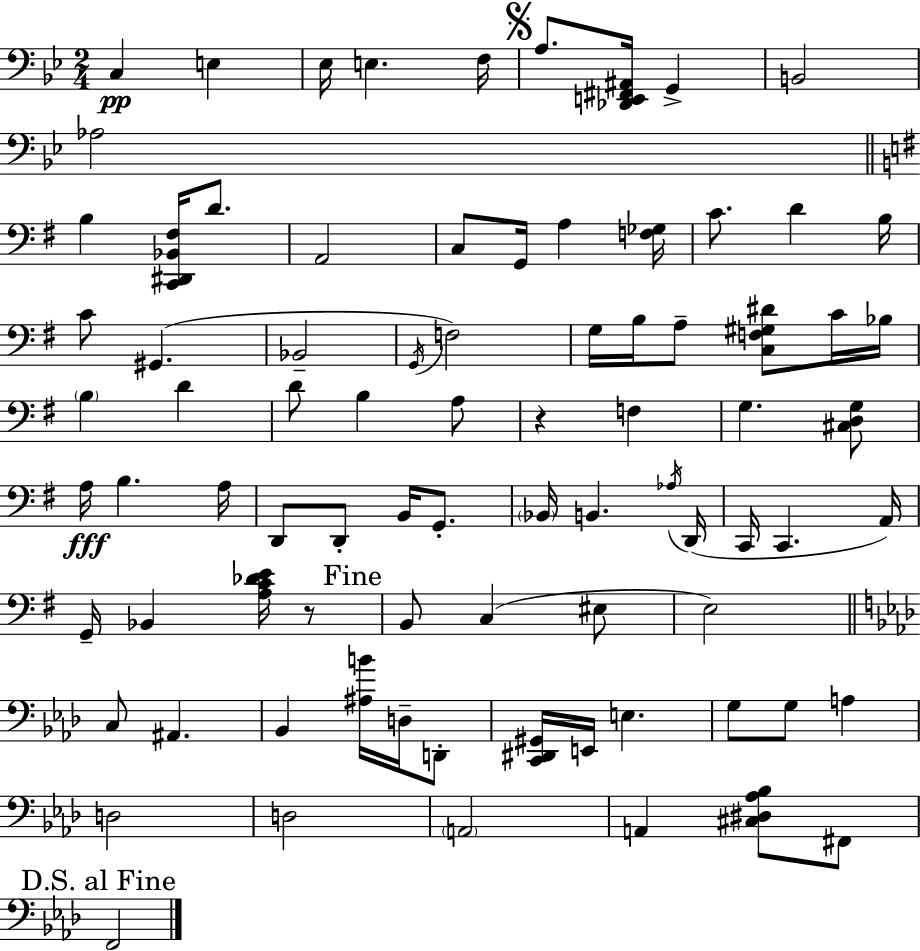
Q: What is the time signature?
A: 2/4